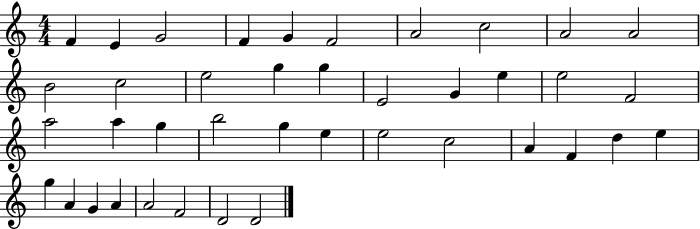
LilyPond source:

{
  \clef treble
  \numericTimeSignature
  \time 4/4
  \key c \major
  f'4 e'4 g'2 | f'4 g'4 f'2 | a'2 c''2 | a'2 a'2 | \break b'2 c''2 | e''2 g''4 g''4 | e'2 g'4 e''4 | e''2 f'2 | \break a''2 a''4 g''4 | b''2 g''4 e''4 | e''2 c''2 | a'4 f'4 d''4 e''4 | \break g''4 a'4 g'4 a'4 | a'2 f'2 | d'2 d'2 | \bar "|."
}